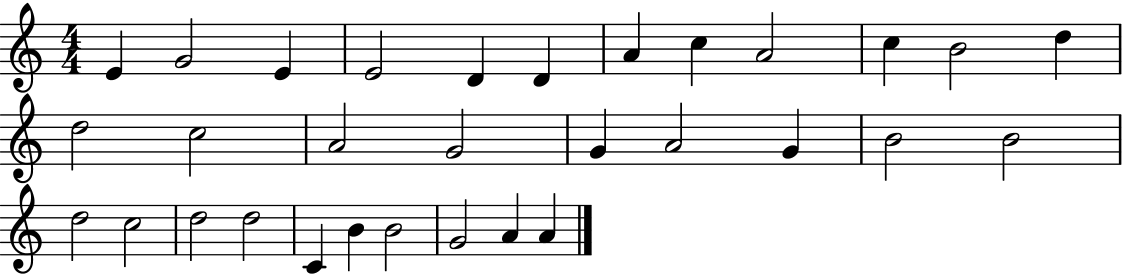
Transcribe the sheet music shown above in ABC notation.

X:1
T:
M:4/4
L:1/8
K:C
E2 G4 E2 | E4 D2 D2 | A2 c2 A4 | c2 B4 d2 |
d4 c4 | A4 G4 | G2 A4 G2 | B4 B4 |
d4 c4 | d4 d4 | C2 B2 B4 | G4 A2 A2 |]